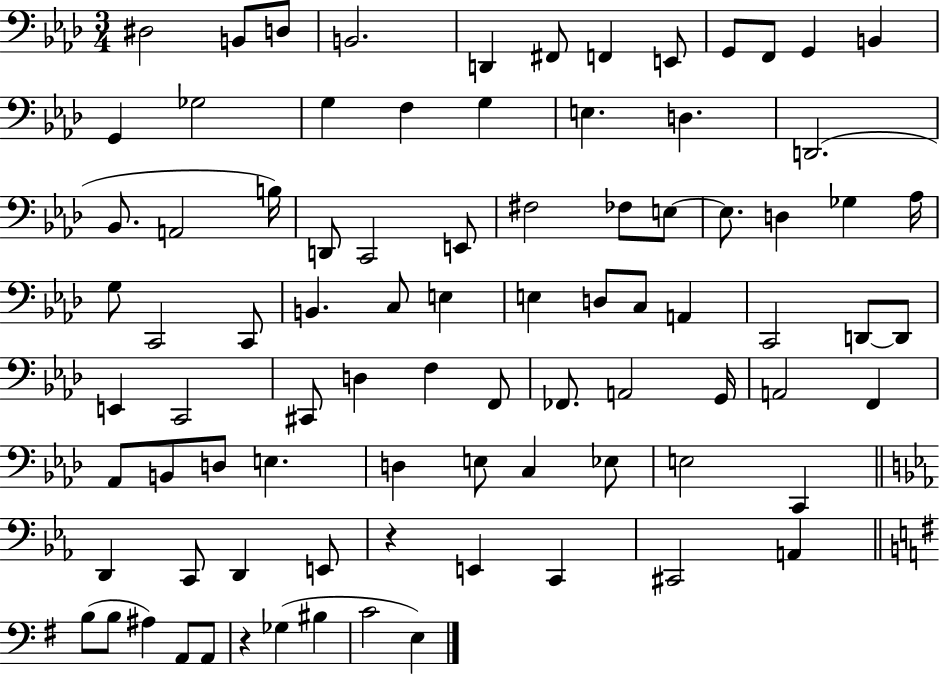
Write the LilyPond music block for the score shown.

{
  \clef bass
  \numericTimeSignature
  \time 3/4
  \key aes \major
  dis2 b,8 d8 | b,2. | d,4 fis,8 f,4 e,8 | g,8 f,8 g,4 b,4 | \break g,4 ges2 | g4 f4 g4 | e4. d4. | d,2.( | \break bes,8. a,2 b16) | d,8 c,2 e,8 | fis2 fes8 e8~ | e8. d4 ges4 aes16 | \break g8 c,2 c,8 | b,4. c8 e4 | e4 d8 c8 a,4 | c,2 d,8~ d,8 | \break e,4 c,2 | cis,8 d4 f4 f,8 | fes,8. a,2 g,16 | a,2 f,4 | \break aes,8 b,8 d8 e4. | d4 e8 c4 ees8 | e2 c,4 | \bar "||" \break \key ees \major d,4 c,8 d,4 e,8 | r4 e,4 c,4 | cis,2 a,4 | \bar "||" \break \key g \major b8( b8 ais4) a,8 a,8 | r4 ges4( bis4 | c'2 e4) | \bar "|."
}